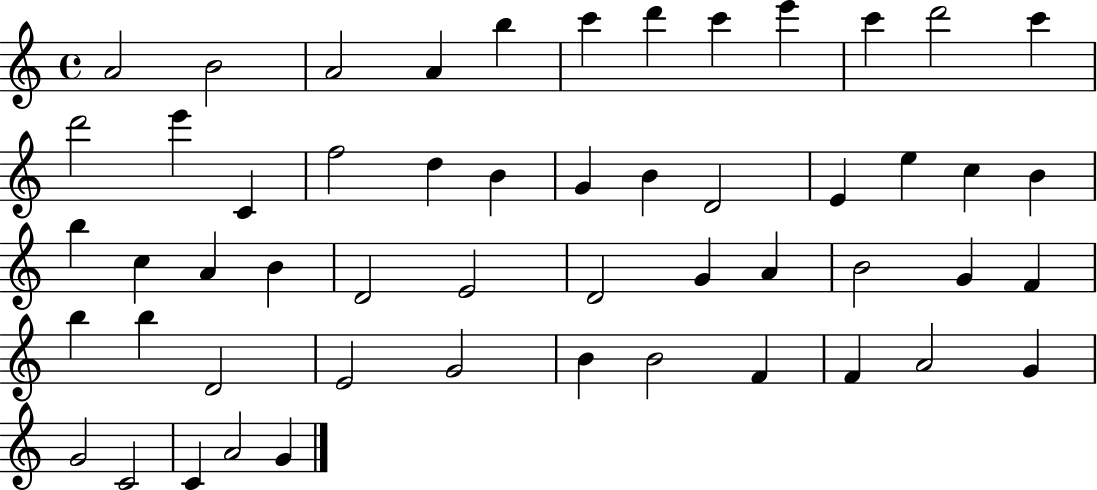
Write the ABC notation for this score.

X:1
T:
M:C
L:1/8
K:C
A4 B4 | A4 A2 b2 | c'2 d'2 c'2 e'2 | c'2 d'4 c'2 |
d'4 e'2 C2 | f4 d2 B2 | G2 B2 D4 | E2 e2 c2 B2 |
b2 c2 A2 B2 | D4 E4 | D4 G2 A2 | B4 G2 F2 |
b2 b2 D4 | E4 G4 | B2 B4 F2 | F2 A4 G2 |
G4 C4 | C2 A4 G2 |]